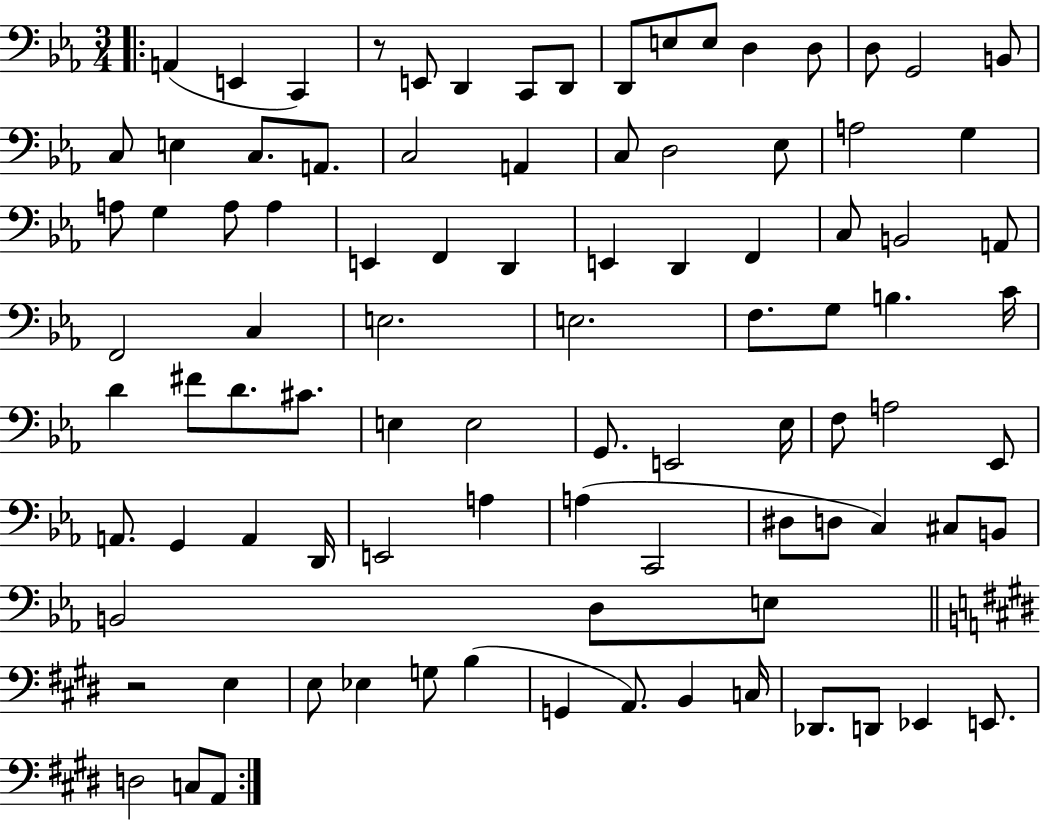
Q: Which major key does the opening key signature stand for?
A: Eb major